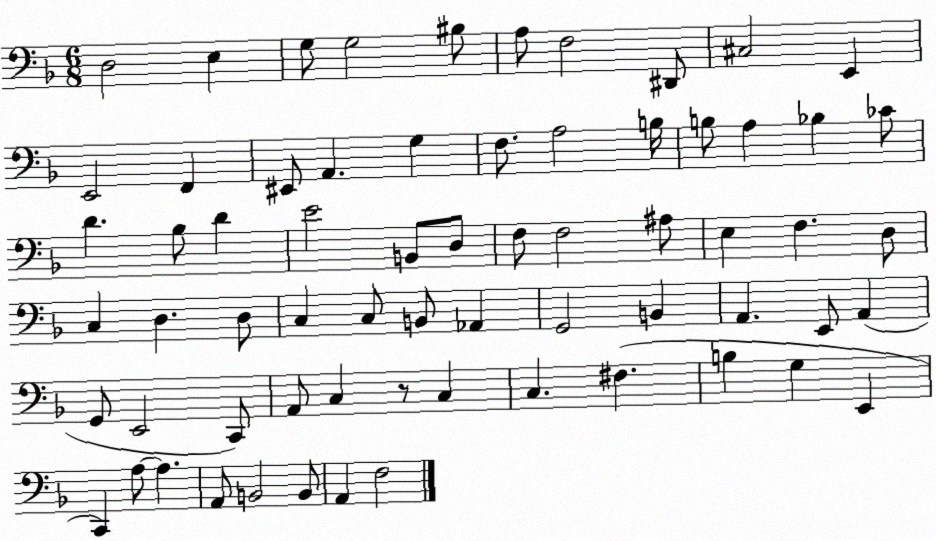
X:1
T:
M:6/8
L:1/8
K:F clef=bass
D,4 E,2 | G, G,4 ^B, | A, F,4 ^D,, | ^C,4 E,,2 |
E,,4 F,,2 | ^E,, A,,3 G,2 | F,3/2 A,4 =B,/2 | =B, A,2 _B,2 _C |
D3 B, D2 | E4 =B,, D, | F, F,4 ^A, | E,2 F,3 D, |
C,2 D,3 D, | C,2 C, =B,, _A,,2 | G,,4 =B,,2 | A,,3 E,, (A,,2 |
G,, E,,4 C,,) | A,, C,2 z C,2 | C,3 (^F,3 | =B,2 G,2 E,,2 |
C,,2) A,- A,3 | A,, =B,,4 =B,, | A,,2 F,4 |]